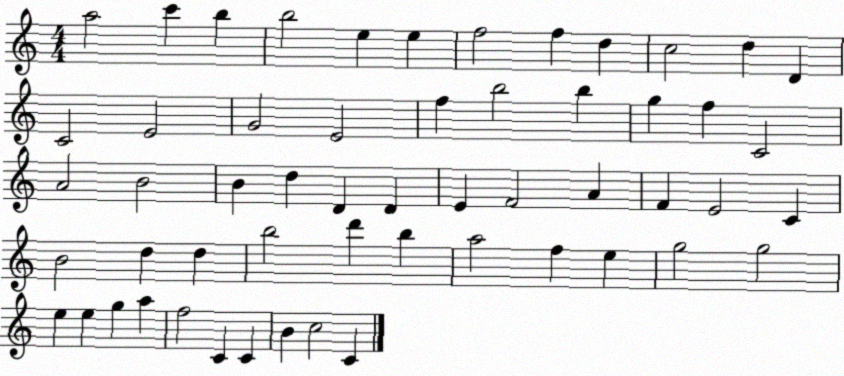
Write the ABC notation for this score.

X:1
T:
M:4/4
L:1/8
K:C
a4 c'2 b2 | b4 e2 e2 | f4 f2 d2 | c4 d2 D2 |
C4 E4 | G4 E4 | f2 b4 b2 | g2 f2 C4 |
A4 B4 | B2 d2 D2 D2 | E2 F4 A2 | F2 E4 C2 |
B4 d2 d2 | b4 d'2 b2 | a4 f2 e2 | g4 g4 |
e2 e2 g2 a2 | f4 C2 C2 | B2 c4 C2 |]